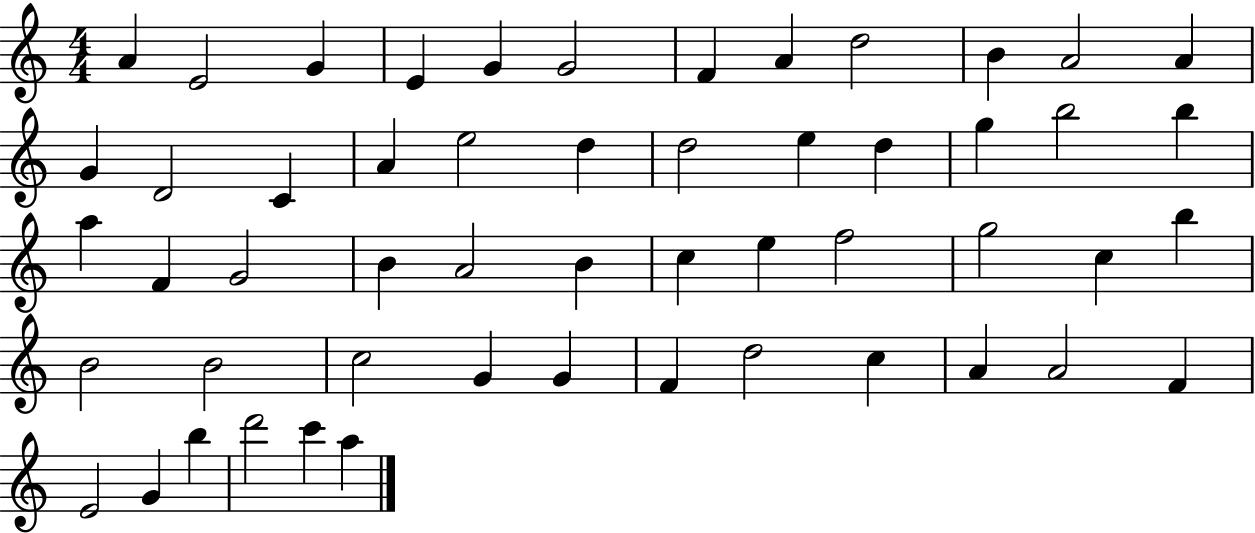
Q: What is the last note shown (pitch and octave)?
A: A5